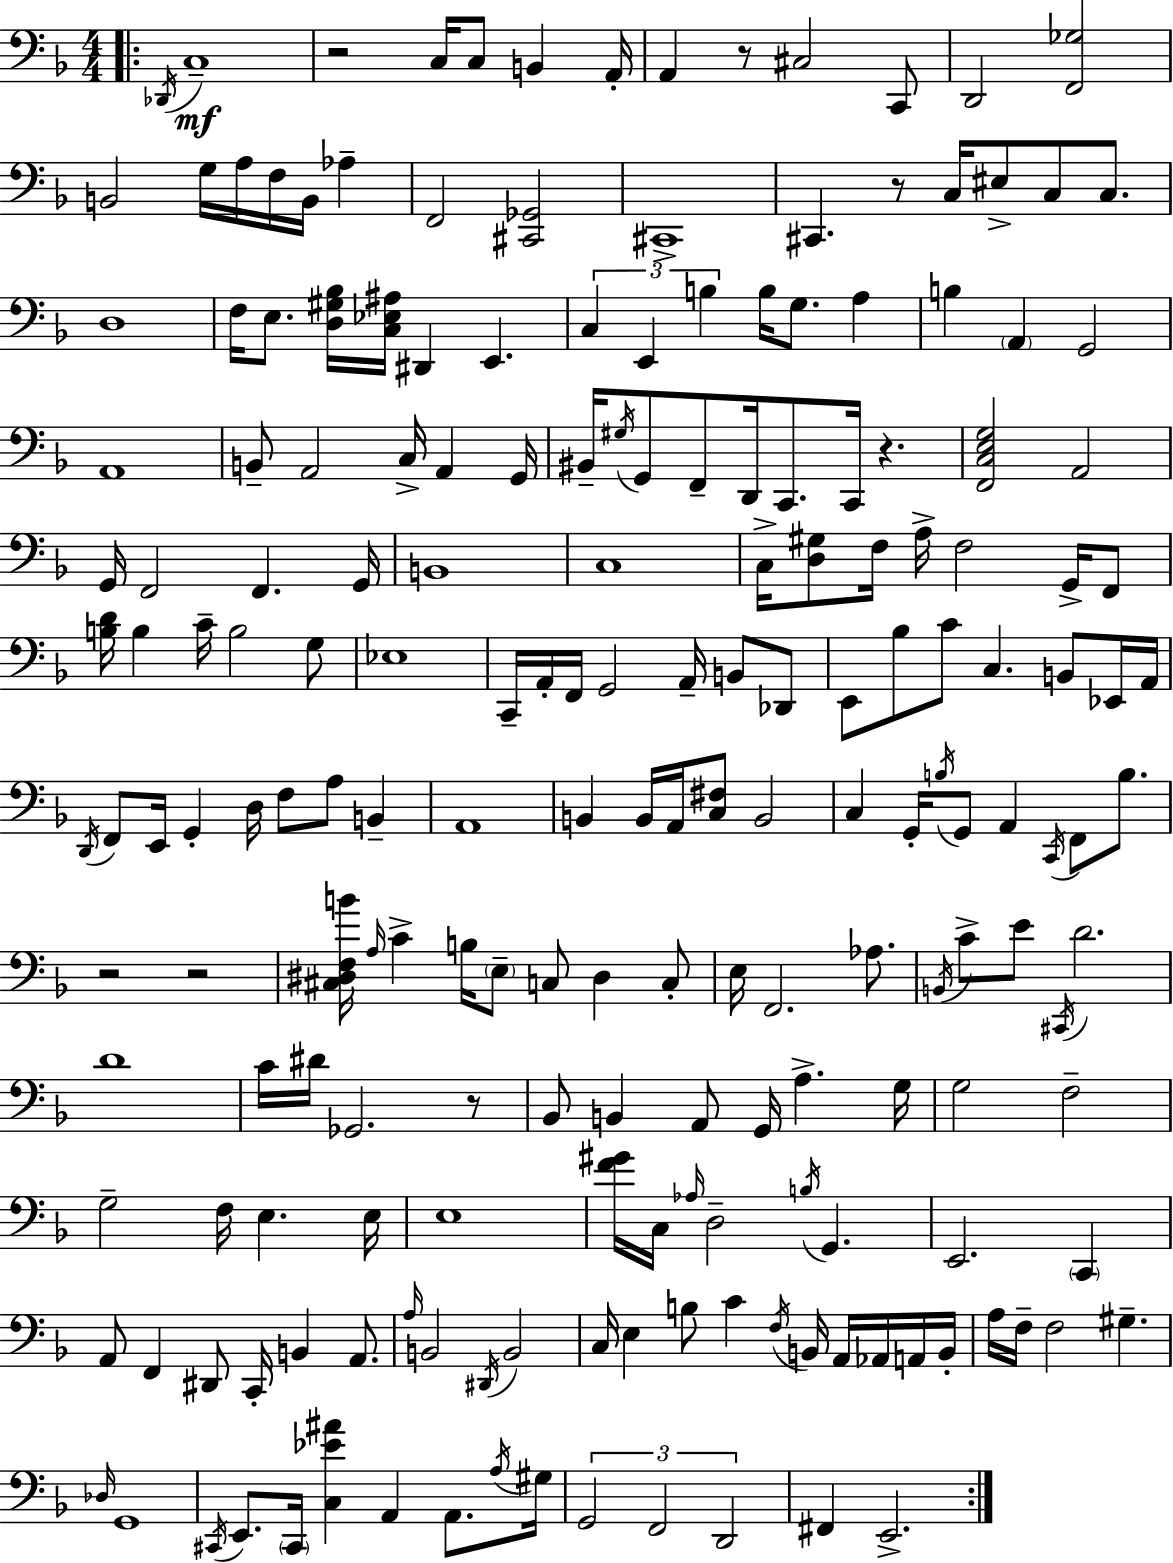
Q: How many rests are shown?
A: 7